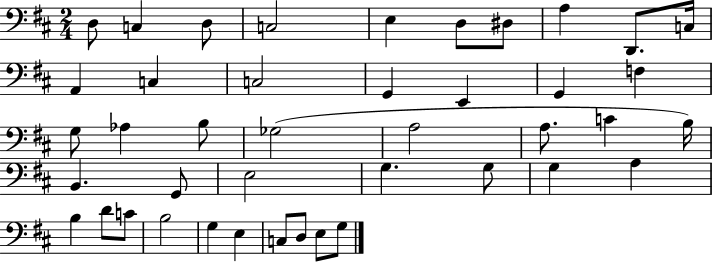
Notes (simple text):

D3/e C3/q D3/e C3/h E3/q D3/e D#3/e A3/q D2/e. C3/s A2/q C3/q C3/h G2/q E2/q G2/q F3/q G3/e Ab3/q B3/e Gb3/h A3/h A3/e. C4/q B3/s B2/q. G2/e E3/h G3/q. G3/e G3/q A3/q B3/q D4/e C4/e B3/h G3/q E3/q C3/e D3/e E3/e G3/e